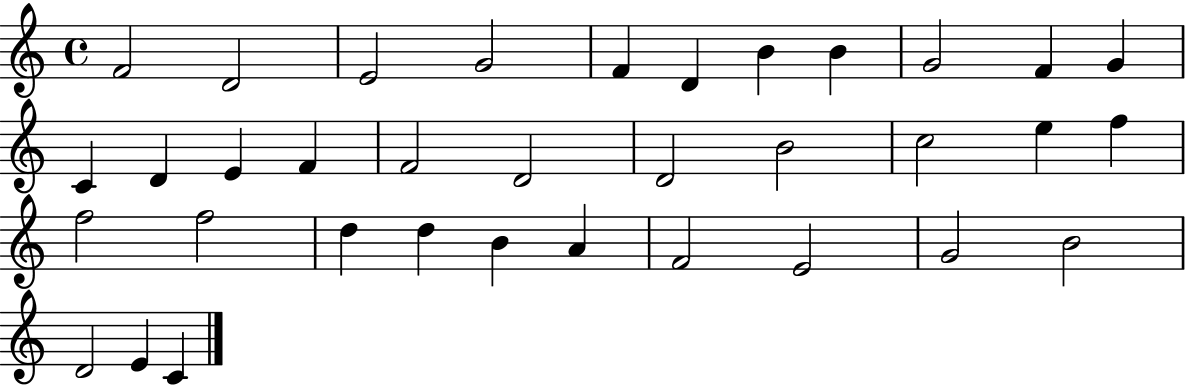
{
  \clef treble
  \time 4/4
  \defaultTimeSignature
  \key c \major
  f'2 d'2 | e'2 g'2 | f'4 d'4 b'4 b'4 | g'2 f'4 g'4 | \break c'4 d'4 e'4 f'4 | f'2 d'2 | d'2 b'2 | c''2 e''4 f''4 | \break f''2 f''2 | d''4 d''4 b'4 a'4 | f'2 e'2 | g'2 b'2 | \break d'2 e'4 c'4 | \bar "|."
}